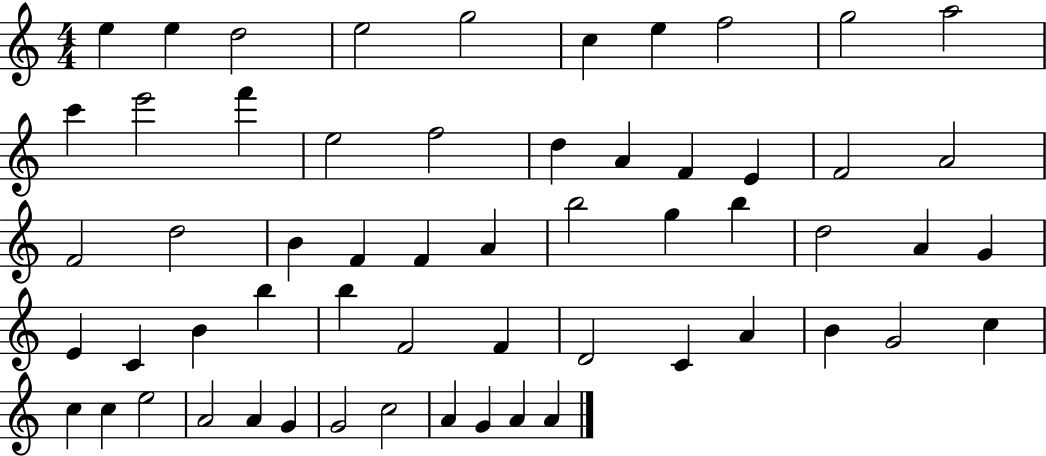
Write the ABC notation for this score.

X:1
T:
M:4/4
L:1/8
K:C
e2 e2 d4 | e4 g4 | c2 e2 f4 | g4 a4 |
c'2 e'4 f'2 | e4 f4 | d2 A2 F2 E2 | F4 A4 |
F4 d4 | B2 F2 F2 A2 | b4 g2 b2 | d4 A2 G2 |
E2 C2 B2 b2 | b2 F4 F2 | D4 C2 A2 | B2 G4 c2 |
c2 c2 e4 | A4 A2 G2 | G4 c4 | A2 G2 A2 A2 |]